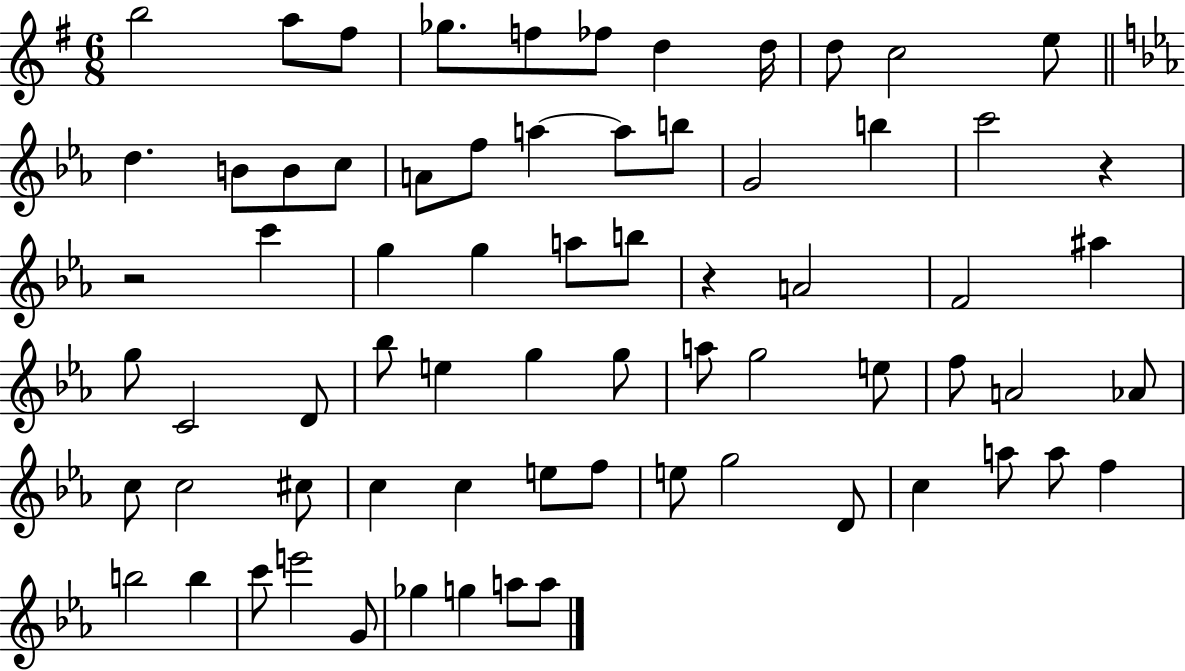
X:1
T:
M:6/8
L:1/8
K:G
b4 a f | _g3/2 =f _f d2 d/2 | d c4 e ||
K:Eb
d3 =B =B c | =A f =a2- =a =b | G4 =b2 | c'4 z2 |
z4 c'2 | g2 g2 =a =b | z2 =A4 | F4 ^a2 |
g C4 D | b =e2 g2 g | =a g4 =e | f =A4 _A |
c c4 ^c | c2 c2 =e f | =e g4 D | c2 =a =a f2 |
=b4 =b2 | c' =e'4 G | _g2 =g2 =a =a |]